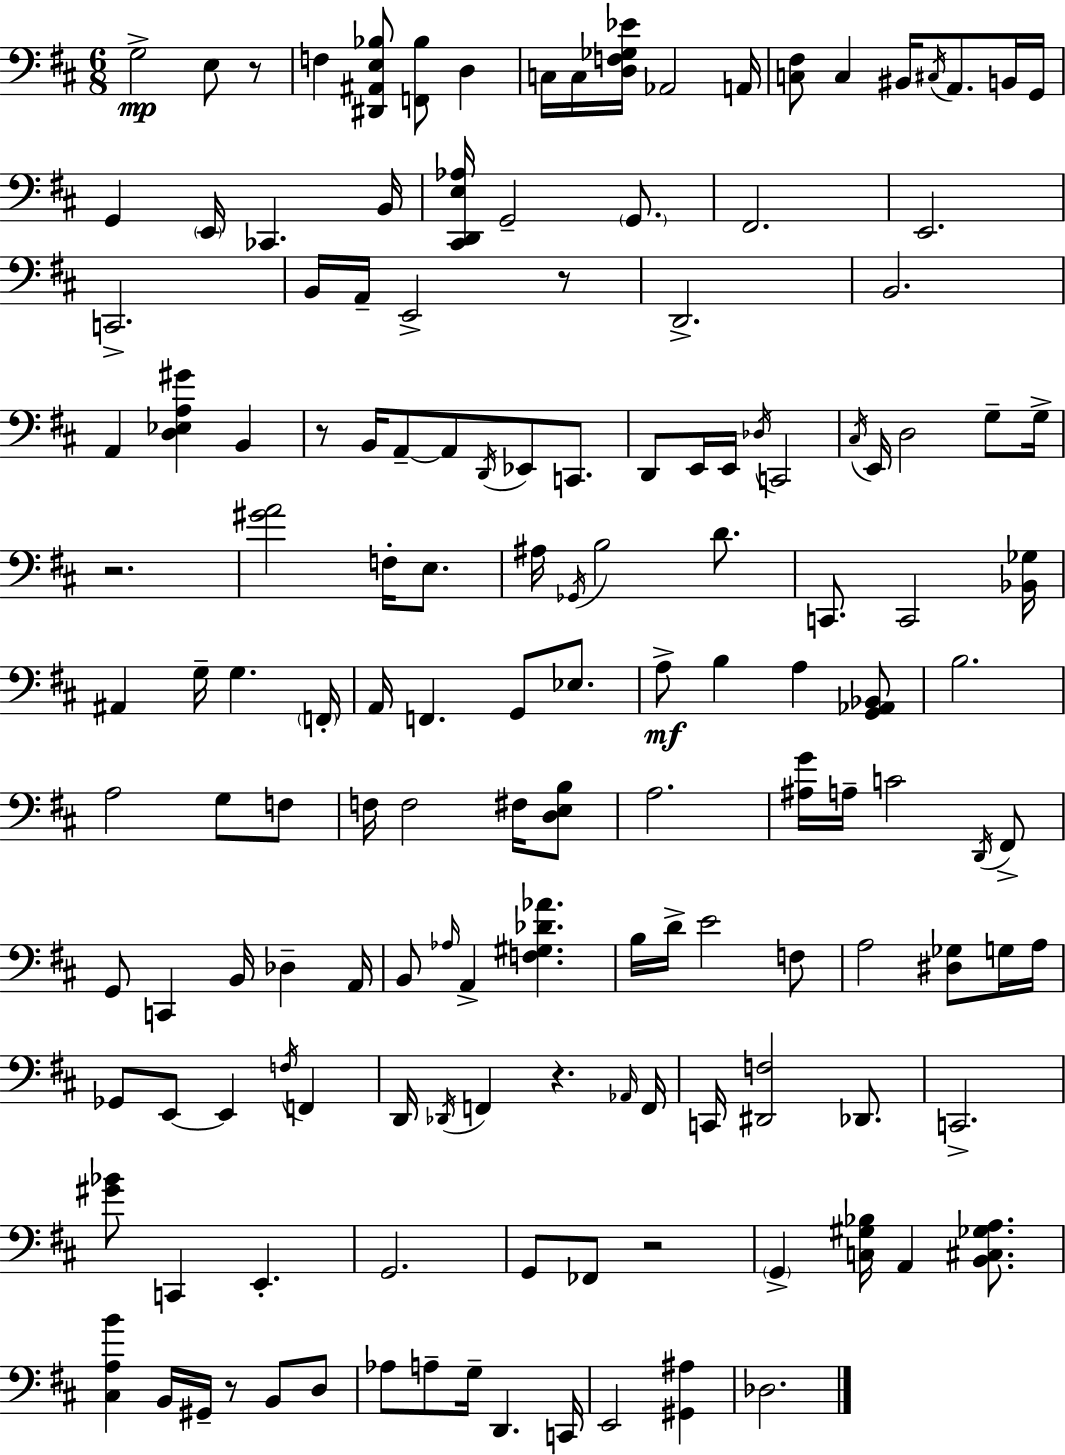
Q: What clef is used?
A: bass